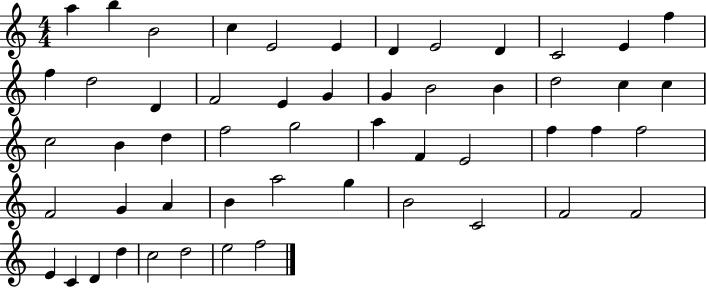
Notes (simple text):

A5/q B5/q B4/h C5/q E4/h E4/q D4/q E4/h D4/q C4/h E4/q F5/q F5/q D5/h D4/q F4/h E4/q G4/q G4/q B4/h B4/q D5/h C5/q C5/q C5/h B4/q D5/q F5/h G5/h A5/q F4/q E4/h F5/q F5/q F5/h F4/h G4/q A4/q B4/q A5/h G5/q B4/h C4/h F4/h F4/h E4/q C4/q D4/q D5/q C5/h D5/h E5/h F5/h